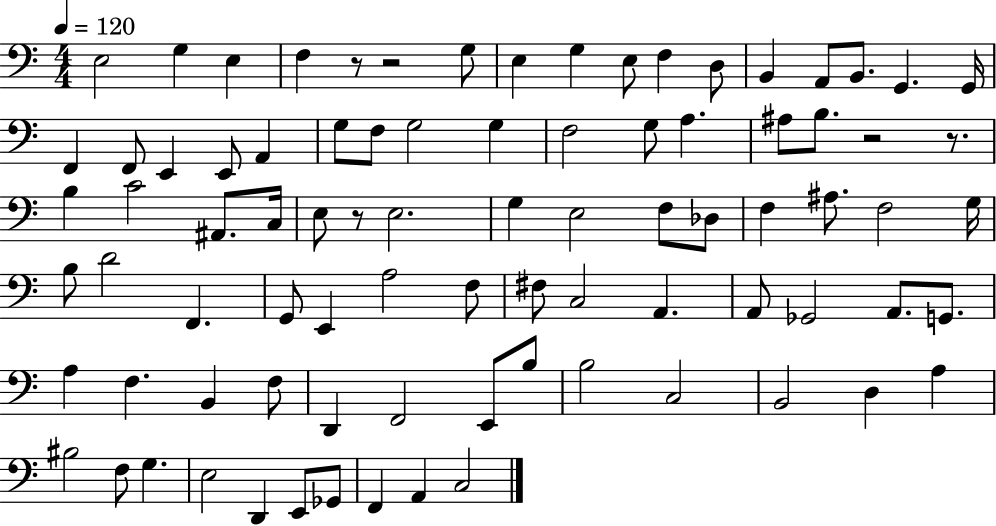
E3/h G3/q E3/q F3/q R/e R/h G3/e E3/q G3/q E3/e F3/q D3/e B2/q A2/e B2/e. G2/q. G2/s F2/q F2/e E2/q E2/e A2/q G3/e F3/e G3/h G3/q F3/h G3/e A3/q. A#3/e B3/e. R/h R/e. B3/q C4/h A#2/e. C3/s E3/e R/e E3/h. G3/q E3/h F3/e Db3/e F3/q A#3/e. F3/h G3/s B3/e D4/h F2/q. G2/e E2/q A3/h F3/e F#3/e C3/h A2/q. A2/e Gb2/h A2/e. G2/e. A3/q F3/q. B2/q F3/e D2/q F2/h E2/e B3/e B3/h C3/h B2/h D3/q A3/q B#3/h F3/e G3/q. E3/h D2/q E2/e Gb2/e F2/q A2/q C3/h